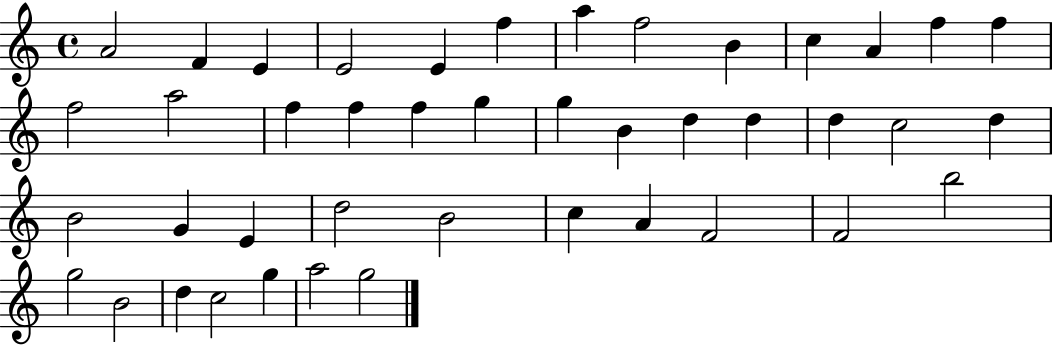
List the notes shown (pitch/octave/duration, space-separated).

A4/h F4/q E4/q E4/h E4/q F5/q A5/q F5/h B4/q C5/q A4/q F5/q F5/q F5/h A5/h F5/q F5/q F5/q G5/q G5/q B4/q D5/q D5/q D5/q C5/h D5/q B4/h G4/q E4/q D5/h B4/h C5/q A4/q F4/h F4/h B5/h G5/h B4/h D5/q C5/h G5/q A5/h G5/h